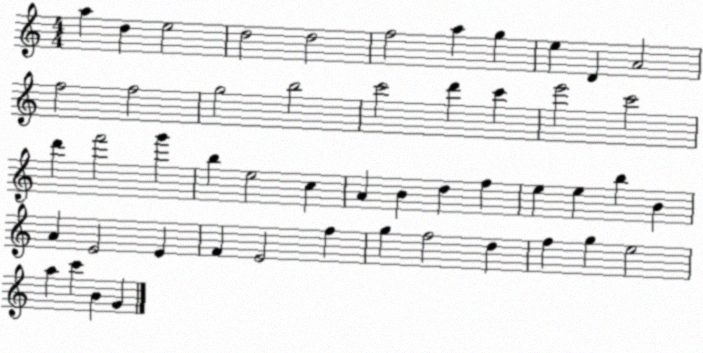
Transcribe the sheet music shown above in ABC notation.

X:1
T:
M:4/4
L:1/8
K:C
a2 d2 e4 | d4 d4 | f4 a2 g2 | e2 D2 A4 |
f4 f4 | g4 b4 | c'4 d'2 c'2 | e'4 c'4 |
d'2 f'4 g'2 | b2 e4 c2 | A2 B2 d2 f2 | e2 e2 b2 B2 |
A2 E4 E2 | F2 E4 f2 | g2 f4 d2 | f2 g2 e4 |
a2 c'2 B2 G2 |]